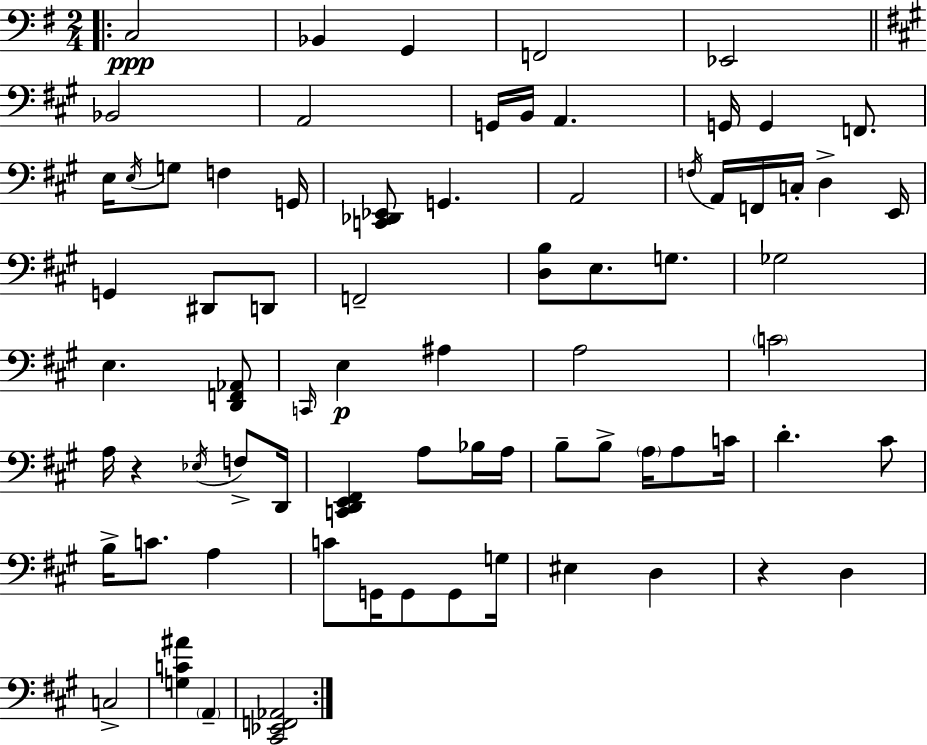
{
  \clef bass
  \numericTimeSignature
  \time 2/4
  \key e \minor
  \repeat volta 2 { \bar ".|:" c2\ppp | bes,4 g,4 | f,2 | ees,2 | \break \bar "||" \break \key a \major bes,2 | a,2 | g,16 b,16 a,4. | g,16 g,4 f,8. | \break e16 \acciaccatura { e16 } g8 f4 g,16 | <c, des, ees,>8 g,4. | a,2 | \acciaccatura { f16 } a,16 f,16 c16-. d4-> e,16 | \break g,4 dis,8 d,8 | f,2-- | <d b>8 e8. g8. | ges2 | \break e4. <d, f, aes,>8 | \grace { c,16 }\p e4 ais4 | a2 | \parenthesize c'2 | \break a16 r4 \acciaccatura { ees16 } f8-> d,16 | <c, d, e, fis,>4 a8 bes16 a16 | b8-- b8-> \parenthesize a16 a8 c'16 | d'4.-. cis'8 | \break b16-> c'8. a4 | c'8 g,16 g,8 g,8 g16 | eis4 d4 | r4 d4 | \break c2-> | <g c' ais'>4 \parenthesize a,4-- | <cis, ees, f, aes,>2 | }
}